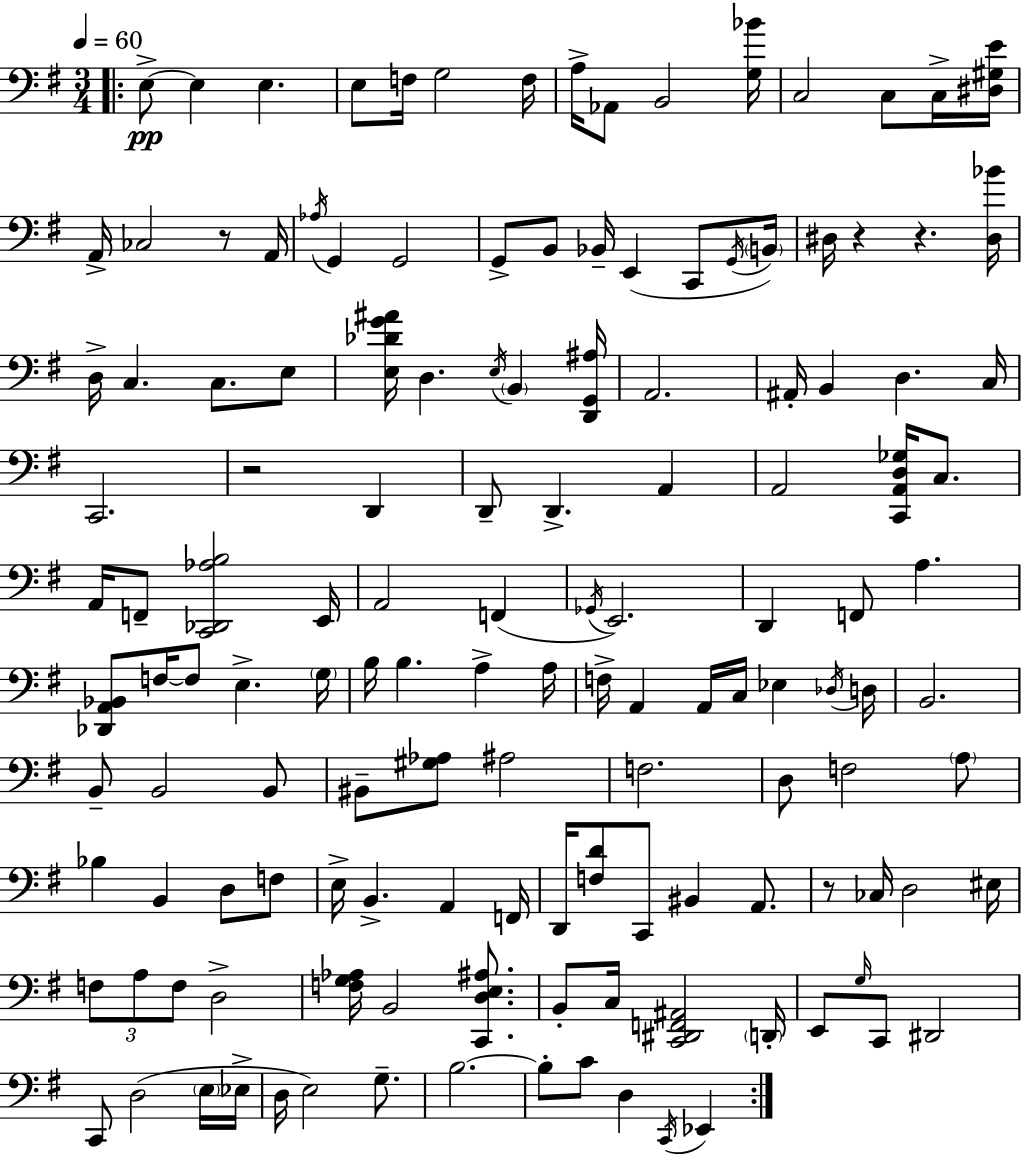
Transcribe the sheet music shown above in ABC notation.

X:1
T:
M:3/4
L:1/8
Q:1/4=60
K:G clef=bass
|: !pp!!accent!E,- E,2 E,3 | E, =F,/2 G,4 =F,/2 | !accent!A,/2 _A,, B,,4 [G,_B]/2 | C,4 C, !accent!C,/2 [^D,^G,E]/2 |
!accent!A,,/2 _C,4 z A,,/2 | {/_A,/2} G,,2 G,,4 | !accent!G,, B,, !tenuto!_B,,/2 (E,,2 C,, {/G,,/2} =B,,/2) | ^D,/2 z2 z3 [^D,_B]/2 |
!accent!D,/2 C,3 C,3/2 E, | [E,_DG^A]/2 =D,3 {/E,/2} B,,2 [=D,,G,,^A,]/2 | A,,6 | .^A,,/2 B,,2 D,3 C,/2 |
C,,6 | z4 D,,2 | !tenuto!D,, !accent!D,,3 A,,2 | A,,4 [C,,A,,D,_G,]/2 C,3/2 |
A,,/2 !tenuto!=F,, [C,,_D,,_A,B,]4 E,,/2 | A,,4 (=F,,2 | {/_G,,/2} E,,6) | D,,2 =F,, A,3 |
[_D,,A,,_B,,] =F,/2- =F, !accent!E,3 G,/2 | B,/2 B,3 !accent!A,2 A,/2 | !accent!=F,/2 A,,2 A,,/2 C,/2 _E,2 {/_D,/2} =D,/2 | B,,6 |
!tenuto!B,, B,,4 B,, | !tenuto!^B,, [^G,_A,] ^A,4 | =F,6 | D, =F,4 A, |
_B,2 =B,,2 D, =F, | !accent!E,/2 !accent!B,,3 A,,2 =F,,/2 | D,,/2 [=F,D] C,, ^B,,2 A,,3/2 | z _C,/2 D,4 ^E,/2 |
(3=F, A, =F, !accent!D,4 | [=F,G,_A,]/2 B,,4 [C,,D,E,^A,]3/2 | .B,, C,/2 [C,,^D,,=F,,^A,,]4 .=D,,/2 | E,, {G,/2} C,, ^D,,4 |
C,, (D,4 E,/2 !accent!_E,/2 | D,/2 E,4) !tenuto!G,3/2 | B,6- | .B, C D,2 {/C,,/2} _E,,2 :|